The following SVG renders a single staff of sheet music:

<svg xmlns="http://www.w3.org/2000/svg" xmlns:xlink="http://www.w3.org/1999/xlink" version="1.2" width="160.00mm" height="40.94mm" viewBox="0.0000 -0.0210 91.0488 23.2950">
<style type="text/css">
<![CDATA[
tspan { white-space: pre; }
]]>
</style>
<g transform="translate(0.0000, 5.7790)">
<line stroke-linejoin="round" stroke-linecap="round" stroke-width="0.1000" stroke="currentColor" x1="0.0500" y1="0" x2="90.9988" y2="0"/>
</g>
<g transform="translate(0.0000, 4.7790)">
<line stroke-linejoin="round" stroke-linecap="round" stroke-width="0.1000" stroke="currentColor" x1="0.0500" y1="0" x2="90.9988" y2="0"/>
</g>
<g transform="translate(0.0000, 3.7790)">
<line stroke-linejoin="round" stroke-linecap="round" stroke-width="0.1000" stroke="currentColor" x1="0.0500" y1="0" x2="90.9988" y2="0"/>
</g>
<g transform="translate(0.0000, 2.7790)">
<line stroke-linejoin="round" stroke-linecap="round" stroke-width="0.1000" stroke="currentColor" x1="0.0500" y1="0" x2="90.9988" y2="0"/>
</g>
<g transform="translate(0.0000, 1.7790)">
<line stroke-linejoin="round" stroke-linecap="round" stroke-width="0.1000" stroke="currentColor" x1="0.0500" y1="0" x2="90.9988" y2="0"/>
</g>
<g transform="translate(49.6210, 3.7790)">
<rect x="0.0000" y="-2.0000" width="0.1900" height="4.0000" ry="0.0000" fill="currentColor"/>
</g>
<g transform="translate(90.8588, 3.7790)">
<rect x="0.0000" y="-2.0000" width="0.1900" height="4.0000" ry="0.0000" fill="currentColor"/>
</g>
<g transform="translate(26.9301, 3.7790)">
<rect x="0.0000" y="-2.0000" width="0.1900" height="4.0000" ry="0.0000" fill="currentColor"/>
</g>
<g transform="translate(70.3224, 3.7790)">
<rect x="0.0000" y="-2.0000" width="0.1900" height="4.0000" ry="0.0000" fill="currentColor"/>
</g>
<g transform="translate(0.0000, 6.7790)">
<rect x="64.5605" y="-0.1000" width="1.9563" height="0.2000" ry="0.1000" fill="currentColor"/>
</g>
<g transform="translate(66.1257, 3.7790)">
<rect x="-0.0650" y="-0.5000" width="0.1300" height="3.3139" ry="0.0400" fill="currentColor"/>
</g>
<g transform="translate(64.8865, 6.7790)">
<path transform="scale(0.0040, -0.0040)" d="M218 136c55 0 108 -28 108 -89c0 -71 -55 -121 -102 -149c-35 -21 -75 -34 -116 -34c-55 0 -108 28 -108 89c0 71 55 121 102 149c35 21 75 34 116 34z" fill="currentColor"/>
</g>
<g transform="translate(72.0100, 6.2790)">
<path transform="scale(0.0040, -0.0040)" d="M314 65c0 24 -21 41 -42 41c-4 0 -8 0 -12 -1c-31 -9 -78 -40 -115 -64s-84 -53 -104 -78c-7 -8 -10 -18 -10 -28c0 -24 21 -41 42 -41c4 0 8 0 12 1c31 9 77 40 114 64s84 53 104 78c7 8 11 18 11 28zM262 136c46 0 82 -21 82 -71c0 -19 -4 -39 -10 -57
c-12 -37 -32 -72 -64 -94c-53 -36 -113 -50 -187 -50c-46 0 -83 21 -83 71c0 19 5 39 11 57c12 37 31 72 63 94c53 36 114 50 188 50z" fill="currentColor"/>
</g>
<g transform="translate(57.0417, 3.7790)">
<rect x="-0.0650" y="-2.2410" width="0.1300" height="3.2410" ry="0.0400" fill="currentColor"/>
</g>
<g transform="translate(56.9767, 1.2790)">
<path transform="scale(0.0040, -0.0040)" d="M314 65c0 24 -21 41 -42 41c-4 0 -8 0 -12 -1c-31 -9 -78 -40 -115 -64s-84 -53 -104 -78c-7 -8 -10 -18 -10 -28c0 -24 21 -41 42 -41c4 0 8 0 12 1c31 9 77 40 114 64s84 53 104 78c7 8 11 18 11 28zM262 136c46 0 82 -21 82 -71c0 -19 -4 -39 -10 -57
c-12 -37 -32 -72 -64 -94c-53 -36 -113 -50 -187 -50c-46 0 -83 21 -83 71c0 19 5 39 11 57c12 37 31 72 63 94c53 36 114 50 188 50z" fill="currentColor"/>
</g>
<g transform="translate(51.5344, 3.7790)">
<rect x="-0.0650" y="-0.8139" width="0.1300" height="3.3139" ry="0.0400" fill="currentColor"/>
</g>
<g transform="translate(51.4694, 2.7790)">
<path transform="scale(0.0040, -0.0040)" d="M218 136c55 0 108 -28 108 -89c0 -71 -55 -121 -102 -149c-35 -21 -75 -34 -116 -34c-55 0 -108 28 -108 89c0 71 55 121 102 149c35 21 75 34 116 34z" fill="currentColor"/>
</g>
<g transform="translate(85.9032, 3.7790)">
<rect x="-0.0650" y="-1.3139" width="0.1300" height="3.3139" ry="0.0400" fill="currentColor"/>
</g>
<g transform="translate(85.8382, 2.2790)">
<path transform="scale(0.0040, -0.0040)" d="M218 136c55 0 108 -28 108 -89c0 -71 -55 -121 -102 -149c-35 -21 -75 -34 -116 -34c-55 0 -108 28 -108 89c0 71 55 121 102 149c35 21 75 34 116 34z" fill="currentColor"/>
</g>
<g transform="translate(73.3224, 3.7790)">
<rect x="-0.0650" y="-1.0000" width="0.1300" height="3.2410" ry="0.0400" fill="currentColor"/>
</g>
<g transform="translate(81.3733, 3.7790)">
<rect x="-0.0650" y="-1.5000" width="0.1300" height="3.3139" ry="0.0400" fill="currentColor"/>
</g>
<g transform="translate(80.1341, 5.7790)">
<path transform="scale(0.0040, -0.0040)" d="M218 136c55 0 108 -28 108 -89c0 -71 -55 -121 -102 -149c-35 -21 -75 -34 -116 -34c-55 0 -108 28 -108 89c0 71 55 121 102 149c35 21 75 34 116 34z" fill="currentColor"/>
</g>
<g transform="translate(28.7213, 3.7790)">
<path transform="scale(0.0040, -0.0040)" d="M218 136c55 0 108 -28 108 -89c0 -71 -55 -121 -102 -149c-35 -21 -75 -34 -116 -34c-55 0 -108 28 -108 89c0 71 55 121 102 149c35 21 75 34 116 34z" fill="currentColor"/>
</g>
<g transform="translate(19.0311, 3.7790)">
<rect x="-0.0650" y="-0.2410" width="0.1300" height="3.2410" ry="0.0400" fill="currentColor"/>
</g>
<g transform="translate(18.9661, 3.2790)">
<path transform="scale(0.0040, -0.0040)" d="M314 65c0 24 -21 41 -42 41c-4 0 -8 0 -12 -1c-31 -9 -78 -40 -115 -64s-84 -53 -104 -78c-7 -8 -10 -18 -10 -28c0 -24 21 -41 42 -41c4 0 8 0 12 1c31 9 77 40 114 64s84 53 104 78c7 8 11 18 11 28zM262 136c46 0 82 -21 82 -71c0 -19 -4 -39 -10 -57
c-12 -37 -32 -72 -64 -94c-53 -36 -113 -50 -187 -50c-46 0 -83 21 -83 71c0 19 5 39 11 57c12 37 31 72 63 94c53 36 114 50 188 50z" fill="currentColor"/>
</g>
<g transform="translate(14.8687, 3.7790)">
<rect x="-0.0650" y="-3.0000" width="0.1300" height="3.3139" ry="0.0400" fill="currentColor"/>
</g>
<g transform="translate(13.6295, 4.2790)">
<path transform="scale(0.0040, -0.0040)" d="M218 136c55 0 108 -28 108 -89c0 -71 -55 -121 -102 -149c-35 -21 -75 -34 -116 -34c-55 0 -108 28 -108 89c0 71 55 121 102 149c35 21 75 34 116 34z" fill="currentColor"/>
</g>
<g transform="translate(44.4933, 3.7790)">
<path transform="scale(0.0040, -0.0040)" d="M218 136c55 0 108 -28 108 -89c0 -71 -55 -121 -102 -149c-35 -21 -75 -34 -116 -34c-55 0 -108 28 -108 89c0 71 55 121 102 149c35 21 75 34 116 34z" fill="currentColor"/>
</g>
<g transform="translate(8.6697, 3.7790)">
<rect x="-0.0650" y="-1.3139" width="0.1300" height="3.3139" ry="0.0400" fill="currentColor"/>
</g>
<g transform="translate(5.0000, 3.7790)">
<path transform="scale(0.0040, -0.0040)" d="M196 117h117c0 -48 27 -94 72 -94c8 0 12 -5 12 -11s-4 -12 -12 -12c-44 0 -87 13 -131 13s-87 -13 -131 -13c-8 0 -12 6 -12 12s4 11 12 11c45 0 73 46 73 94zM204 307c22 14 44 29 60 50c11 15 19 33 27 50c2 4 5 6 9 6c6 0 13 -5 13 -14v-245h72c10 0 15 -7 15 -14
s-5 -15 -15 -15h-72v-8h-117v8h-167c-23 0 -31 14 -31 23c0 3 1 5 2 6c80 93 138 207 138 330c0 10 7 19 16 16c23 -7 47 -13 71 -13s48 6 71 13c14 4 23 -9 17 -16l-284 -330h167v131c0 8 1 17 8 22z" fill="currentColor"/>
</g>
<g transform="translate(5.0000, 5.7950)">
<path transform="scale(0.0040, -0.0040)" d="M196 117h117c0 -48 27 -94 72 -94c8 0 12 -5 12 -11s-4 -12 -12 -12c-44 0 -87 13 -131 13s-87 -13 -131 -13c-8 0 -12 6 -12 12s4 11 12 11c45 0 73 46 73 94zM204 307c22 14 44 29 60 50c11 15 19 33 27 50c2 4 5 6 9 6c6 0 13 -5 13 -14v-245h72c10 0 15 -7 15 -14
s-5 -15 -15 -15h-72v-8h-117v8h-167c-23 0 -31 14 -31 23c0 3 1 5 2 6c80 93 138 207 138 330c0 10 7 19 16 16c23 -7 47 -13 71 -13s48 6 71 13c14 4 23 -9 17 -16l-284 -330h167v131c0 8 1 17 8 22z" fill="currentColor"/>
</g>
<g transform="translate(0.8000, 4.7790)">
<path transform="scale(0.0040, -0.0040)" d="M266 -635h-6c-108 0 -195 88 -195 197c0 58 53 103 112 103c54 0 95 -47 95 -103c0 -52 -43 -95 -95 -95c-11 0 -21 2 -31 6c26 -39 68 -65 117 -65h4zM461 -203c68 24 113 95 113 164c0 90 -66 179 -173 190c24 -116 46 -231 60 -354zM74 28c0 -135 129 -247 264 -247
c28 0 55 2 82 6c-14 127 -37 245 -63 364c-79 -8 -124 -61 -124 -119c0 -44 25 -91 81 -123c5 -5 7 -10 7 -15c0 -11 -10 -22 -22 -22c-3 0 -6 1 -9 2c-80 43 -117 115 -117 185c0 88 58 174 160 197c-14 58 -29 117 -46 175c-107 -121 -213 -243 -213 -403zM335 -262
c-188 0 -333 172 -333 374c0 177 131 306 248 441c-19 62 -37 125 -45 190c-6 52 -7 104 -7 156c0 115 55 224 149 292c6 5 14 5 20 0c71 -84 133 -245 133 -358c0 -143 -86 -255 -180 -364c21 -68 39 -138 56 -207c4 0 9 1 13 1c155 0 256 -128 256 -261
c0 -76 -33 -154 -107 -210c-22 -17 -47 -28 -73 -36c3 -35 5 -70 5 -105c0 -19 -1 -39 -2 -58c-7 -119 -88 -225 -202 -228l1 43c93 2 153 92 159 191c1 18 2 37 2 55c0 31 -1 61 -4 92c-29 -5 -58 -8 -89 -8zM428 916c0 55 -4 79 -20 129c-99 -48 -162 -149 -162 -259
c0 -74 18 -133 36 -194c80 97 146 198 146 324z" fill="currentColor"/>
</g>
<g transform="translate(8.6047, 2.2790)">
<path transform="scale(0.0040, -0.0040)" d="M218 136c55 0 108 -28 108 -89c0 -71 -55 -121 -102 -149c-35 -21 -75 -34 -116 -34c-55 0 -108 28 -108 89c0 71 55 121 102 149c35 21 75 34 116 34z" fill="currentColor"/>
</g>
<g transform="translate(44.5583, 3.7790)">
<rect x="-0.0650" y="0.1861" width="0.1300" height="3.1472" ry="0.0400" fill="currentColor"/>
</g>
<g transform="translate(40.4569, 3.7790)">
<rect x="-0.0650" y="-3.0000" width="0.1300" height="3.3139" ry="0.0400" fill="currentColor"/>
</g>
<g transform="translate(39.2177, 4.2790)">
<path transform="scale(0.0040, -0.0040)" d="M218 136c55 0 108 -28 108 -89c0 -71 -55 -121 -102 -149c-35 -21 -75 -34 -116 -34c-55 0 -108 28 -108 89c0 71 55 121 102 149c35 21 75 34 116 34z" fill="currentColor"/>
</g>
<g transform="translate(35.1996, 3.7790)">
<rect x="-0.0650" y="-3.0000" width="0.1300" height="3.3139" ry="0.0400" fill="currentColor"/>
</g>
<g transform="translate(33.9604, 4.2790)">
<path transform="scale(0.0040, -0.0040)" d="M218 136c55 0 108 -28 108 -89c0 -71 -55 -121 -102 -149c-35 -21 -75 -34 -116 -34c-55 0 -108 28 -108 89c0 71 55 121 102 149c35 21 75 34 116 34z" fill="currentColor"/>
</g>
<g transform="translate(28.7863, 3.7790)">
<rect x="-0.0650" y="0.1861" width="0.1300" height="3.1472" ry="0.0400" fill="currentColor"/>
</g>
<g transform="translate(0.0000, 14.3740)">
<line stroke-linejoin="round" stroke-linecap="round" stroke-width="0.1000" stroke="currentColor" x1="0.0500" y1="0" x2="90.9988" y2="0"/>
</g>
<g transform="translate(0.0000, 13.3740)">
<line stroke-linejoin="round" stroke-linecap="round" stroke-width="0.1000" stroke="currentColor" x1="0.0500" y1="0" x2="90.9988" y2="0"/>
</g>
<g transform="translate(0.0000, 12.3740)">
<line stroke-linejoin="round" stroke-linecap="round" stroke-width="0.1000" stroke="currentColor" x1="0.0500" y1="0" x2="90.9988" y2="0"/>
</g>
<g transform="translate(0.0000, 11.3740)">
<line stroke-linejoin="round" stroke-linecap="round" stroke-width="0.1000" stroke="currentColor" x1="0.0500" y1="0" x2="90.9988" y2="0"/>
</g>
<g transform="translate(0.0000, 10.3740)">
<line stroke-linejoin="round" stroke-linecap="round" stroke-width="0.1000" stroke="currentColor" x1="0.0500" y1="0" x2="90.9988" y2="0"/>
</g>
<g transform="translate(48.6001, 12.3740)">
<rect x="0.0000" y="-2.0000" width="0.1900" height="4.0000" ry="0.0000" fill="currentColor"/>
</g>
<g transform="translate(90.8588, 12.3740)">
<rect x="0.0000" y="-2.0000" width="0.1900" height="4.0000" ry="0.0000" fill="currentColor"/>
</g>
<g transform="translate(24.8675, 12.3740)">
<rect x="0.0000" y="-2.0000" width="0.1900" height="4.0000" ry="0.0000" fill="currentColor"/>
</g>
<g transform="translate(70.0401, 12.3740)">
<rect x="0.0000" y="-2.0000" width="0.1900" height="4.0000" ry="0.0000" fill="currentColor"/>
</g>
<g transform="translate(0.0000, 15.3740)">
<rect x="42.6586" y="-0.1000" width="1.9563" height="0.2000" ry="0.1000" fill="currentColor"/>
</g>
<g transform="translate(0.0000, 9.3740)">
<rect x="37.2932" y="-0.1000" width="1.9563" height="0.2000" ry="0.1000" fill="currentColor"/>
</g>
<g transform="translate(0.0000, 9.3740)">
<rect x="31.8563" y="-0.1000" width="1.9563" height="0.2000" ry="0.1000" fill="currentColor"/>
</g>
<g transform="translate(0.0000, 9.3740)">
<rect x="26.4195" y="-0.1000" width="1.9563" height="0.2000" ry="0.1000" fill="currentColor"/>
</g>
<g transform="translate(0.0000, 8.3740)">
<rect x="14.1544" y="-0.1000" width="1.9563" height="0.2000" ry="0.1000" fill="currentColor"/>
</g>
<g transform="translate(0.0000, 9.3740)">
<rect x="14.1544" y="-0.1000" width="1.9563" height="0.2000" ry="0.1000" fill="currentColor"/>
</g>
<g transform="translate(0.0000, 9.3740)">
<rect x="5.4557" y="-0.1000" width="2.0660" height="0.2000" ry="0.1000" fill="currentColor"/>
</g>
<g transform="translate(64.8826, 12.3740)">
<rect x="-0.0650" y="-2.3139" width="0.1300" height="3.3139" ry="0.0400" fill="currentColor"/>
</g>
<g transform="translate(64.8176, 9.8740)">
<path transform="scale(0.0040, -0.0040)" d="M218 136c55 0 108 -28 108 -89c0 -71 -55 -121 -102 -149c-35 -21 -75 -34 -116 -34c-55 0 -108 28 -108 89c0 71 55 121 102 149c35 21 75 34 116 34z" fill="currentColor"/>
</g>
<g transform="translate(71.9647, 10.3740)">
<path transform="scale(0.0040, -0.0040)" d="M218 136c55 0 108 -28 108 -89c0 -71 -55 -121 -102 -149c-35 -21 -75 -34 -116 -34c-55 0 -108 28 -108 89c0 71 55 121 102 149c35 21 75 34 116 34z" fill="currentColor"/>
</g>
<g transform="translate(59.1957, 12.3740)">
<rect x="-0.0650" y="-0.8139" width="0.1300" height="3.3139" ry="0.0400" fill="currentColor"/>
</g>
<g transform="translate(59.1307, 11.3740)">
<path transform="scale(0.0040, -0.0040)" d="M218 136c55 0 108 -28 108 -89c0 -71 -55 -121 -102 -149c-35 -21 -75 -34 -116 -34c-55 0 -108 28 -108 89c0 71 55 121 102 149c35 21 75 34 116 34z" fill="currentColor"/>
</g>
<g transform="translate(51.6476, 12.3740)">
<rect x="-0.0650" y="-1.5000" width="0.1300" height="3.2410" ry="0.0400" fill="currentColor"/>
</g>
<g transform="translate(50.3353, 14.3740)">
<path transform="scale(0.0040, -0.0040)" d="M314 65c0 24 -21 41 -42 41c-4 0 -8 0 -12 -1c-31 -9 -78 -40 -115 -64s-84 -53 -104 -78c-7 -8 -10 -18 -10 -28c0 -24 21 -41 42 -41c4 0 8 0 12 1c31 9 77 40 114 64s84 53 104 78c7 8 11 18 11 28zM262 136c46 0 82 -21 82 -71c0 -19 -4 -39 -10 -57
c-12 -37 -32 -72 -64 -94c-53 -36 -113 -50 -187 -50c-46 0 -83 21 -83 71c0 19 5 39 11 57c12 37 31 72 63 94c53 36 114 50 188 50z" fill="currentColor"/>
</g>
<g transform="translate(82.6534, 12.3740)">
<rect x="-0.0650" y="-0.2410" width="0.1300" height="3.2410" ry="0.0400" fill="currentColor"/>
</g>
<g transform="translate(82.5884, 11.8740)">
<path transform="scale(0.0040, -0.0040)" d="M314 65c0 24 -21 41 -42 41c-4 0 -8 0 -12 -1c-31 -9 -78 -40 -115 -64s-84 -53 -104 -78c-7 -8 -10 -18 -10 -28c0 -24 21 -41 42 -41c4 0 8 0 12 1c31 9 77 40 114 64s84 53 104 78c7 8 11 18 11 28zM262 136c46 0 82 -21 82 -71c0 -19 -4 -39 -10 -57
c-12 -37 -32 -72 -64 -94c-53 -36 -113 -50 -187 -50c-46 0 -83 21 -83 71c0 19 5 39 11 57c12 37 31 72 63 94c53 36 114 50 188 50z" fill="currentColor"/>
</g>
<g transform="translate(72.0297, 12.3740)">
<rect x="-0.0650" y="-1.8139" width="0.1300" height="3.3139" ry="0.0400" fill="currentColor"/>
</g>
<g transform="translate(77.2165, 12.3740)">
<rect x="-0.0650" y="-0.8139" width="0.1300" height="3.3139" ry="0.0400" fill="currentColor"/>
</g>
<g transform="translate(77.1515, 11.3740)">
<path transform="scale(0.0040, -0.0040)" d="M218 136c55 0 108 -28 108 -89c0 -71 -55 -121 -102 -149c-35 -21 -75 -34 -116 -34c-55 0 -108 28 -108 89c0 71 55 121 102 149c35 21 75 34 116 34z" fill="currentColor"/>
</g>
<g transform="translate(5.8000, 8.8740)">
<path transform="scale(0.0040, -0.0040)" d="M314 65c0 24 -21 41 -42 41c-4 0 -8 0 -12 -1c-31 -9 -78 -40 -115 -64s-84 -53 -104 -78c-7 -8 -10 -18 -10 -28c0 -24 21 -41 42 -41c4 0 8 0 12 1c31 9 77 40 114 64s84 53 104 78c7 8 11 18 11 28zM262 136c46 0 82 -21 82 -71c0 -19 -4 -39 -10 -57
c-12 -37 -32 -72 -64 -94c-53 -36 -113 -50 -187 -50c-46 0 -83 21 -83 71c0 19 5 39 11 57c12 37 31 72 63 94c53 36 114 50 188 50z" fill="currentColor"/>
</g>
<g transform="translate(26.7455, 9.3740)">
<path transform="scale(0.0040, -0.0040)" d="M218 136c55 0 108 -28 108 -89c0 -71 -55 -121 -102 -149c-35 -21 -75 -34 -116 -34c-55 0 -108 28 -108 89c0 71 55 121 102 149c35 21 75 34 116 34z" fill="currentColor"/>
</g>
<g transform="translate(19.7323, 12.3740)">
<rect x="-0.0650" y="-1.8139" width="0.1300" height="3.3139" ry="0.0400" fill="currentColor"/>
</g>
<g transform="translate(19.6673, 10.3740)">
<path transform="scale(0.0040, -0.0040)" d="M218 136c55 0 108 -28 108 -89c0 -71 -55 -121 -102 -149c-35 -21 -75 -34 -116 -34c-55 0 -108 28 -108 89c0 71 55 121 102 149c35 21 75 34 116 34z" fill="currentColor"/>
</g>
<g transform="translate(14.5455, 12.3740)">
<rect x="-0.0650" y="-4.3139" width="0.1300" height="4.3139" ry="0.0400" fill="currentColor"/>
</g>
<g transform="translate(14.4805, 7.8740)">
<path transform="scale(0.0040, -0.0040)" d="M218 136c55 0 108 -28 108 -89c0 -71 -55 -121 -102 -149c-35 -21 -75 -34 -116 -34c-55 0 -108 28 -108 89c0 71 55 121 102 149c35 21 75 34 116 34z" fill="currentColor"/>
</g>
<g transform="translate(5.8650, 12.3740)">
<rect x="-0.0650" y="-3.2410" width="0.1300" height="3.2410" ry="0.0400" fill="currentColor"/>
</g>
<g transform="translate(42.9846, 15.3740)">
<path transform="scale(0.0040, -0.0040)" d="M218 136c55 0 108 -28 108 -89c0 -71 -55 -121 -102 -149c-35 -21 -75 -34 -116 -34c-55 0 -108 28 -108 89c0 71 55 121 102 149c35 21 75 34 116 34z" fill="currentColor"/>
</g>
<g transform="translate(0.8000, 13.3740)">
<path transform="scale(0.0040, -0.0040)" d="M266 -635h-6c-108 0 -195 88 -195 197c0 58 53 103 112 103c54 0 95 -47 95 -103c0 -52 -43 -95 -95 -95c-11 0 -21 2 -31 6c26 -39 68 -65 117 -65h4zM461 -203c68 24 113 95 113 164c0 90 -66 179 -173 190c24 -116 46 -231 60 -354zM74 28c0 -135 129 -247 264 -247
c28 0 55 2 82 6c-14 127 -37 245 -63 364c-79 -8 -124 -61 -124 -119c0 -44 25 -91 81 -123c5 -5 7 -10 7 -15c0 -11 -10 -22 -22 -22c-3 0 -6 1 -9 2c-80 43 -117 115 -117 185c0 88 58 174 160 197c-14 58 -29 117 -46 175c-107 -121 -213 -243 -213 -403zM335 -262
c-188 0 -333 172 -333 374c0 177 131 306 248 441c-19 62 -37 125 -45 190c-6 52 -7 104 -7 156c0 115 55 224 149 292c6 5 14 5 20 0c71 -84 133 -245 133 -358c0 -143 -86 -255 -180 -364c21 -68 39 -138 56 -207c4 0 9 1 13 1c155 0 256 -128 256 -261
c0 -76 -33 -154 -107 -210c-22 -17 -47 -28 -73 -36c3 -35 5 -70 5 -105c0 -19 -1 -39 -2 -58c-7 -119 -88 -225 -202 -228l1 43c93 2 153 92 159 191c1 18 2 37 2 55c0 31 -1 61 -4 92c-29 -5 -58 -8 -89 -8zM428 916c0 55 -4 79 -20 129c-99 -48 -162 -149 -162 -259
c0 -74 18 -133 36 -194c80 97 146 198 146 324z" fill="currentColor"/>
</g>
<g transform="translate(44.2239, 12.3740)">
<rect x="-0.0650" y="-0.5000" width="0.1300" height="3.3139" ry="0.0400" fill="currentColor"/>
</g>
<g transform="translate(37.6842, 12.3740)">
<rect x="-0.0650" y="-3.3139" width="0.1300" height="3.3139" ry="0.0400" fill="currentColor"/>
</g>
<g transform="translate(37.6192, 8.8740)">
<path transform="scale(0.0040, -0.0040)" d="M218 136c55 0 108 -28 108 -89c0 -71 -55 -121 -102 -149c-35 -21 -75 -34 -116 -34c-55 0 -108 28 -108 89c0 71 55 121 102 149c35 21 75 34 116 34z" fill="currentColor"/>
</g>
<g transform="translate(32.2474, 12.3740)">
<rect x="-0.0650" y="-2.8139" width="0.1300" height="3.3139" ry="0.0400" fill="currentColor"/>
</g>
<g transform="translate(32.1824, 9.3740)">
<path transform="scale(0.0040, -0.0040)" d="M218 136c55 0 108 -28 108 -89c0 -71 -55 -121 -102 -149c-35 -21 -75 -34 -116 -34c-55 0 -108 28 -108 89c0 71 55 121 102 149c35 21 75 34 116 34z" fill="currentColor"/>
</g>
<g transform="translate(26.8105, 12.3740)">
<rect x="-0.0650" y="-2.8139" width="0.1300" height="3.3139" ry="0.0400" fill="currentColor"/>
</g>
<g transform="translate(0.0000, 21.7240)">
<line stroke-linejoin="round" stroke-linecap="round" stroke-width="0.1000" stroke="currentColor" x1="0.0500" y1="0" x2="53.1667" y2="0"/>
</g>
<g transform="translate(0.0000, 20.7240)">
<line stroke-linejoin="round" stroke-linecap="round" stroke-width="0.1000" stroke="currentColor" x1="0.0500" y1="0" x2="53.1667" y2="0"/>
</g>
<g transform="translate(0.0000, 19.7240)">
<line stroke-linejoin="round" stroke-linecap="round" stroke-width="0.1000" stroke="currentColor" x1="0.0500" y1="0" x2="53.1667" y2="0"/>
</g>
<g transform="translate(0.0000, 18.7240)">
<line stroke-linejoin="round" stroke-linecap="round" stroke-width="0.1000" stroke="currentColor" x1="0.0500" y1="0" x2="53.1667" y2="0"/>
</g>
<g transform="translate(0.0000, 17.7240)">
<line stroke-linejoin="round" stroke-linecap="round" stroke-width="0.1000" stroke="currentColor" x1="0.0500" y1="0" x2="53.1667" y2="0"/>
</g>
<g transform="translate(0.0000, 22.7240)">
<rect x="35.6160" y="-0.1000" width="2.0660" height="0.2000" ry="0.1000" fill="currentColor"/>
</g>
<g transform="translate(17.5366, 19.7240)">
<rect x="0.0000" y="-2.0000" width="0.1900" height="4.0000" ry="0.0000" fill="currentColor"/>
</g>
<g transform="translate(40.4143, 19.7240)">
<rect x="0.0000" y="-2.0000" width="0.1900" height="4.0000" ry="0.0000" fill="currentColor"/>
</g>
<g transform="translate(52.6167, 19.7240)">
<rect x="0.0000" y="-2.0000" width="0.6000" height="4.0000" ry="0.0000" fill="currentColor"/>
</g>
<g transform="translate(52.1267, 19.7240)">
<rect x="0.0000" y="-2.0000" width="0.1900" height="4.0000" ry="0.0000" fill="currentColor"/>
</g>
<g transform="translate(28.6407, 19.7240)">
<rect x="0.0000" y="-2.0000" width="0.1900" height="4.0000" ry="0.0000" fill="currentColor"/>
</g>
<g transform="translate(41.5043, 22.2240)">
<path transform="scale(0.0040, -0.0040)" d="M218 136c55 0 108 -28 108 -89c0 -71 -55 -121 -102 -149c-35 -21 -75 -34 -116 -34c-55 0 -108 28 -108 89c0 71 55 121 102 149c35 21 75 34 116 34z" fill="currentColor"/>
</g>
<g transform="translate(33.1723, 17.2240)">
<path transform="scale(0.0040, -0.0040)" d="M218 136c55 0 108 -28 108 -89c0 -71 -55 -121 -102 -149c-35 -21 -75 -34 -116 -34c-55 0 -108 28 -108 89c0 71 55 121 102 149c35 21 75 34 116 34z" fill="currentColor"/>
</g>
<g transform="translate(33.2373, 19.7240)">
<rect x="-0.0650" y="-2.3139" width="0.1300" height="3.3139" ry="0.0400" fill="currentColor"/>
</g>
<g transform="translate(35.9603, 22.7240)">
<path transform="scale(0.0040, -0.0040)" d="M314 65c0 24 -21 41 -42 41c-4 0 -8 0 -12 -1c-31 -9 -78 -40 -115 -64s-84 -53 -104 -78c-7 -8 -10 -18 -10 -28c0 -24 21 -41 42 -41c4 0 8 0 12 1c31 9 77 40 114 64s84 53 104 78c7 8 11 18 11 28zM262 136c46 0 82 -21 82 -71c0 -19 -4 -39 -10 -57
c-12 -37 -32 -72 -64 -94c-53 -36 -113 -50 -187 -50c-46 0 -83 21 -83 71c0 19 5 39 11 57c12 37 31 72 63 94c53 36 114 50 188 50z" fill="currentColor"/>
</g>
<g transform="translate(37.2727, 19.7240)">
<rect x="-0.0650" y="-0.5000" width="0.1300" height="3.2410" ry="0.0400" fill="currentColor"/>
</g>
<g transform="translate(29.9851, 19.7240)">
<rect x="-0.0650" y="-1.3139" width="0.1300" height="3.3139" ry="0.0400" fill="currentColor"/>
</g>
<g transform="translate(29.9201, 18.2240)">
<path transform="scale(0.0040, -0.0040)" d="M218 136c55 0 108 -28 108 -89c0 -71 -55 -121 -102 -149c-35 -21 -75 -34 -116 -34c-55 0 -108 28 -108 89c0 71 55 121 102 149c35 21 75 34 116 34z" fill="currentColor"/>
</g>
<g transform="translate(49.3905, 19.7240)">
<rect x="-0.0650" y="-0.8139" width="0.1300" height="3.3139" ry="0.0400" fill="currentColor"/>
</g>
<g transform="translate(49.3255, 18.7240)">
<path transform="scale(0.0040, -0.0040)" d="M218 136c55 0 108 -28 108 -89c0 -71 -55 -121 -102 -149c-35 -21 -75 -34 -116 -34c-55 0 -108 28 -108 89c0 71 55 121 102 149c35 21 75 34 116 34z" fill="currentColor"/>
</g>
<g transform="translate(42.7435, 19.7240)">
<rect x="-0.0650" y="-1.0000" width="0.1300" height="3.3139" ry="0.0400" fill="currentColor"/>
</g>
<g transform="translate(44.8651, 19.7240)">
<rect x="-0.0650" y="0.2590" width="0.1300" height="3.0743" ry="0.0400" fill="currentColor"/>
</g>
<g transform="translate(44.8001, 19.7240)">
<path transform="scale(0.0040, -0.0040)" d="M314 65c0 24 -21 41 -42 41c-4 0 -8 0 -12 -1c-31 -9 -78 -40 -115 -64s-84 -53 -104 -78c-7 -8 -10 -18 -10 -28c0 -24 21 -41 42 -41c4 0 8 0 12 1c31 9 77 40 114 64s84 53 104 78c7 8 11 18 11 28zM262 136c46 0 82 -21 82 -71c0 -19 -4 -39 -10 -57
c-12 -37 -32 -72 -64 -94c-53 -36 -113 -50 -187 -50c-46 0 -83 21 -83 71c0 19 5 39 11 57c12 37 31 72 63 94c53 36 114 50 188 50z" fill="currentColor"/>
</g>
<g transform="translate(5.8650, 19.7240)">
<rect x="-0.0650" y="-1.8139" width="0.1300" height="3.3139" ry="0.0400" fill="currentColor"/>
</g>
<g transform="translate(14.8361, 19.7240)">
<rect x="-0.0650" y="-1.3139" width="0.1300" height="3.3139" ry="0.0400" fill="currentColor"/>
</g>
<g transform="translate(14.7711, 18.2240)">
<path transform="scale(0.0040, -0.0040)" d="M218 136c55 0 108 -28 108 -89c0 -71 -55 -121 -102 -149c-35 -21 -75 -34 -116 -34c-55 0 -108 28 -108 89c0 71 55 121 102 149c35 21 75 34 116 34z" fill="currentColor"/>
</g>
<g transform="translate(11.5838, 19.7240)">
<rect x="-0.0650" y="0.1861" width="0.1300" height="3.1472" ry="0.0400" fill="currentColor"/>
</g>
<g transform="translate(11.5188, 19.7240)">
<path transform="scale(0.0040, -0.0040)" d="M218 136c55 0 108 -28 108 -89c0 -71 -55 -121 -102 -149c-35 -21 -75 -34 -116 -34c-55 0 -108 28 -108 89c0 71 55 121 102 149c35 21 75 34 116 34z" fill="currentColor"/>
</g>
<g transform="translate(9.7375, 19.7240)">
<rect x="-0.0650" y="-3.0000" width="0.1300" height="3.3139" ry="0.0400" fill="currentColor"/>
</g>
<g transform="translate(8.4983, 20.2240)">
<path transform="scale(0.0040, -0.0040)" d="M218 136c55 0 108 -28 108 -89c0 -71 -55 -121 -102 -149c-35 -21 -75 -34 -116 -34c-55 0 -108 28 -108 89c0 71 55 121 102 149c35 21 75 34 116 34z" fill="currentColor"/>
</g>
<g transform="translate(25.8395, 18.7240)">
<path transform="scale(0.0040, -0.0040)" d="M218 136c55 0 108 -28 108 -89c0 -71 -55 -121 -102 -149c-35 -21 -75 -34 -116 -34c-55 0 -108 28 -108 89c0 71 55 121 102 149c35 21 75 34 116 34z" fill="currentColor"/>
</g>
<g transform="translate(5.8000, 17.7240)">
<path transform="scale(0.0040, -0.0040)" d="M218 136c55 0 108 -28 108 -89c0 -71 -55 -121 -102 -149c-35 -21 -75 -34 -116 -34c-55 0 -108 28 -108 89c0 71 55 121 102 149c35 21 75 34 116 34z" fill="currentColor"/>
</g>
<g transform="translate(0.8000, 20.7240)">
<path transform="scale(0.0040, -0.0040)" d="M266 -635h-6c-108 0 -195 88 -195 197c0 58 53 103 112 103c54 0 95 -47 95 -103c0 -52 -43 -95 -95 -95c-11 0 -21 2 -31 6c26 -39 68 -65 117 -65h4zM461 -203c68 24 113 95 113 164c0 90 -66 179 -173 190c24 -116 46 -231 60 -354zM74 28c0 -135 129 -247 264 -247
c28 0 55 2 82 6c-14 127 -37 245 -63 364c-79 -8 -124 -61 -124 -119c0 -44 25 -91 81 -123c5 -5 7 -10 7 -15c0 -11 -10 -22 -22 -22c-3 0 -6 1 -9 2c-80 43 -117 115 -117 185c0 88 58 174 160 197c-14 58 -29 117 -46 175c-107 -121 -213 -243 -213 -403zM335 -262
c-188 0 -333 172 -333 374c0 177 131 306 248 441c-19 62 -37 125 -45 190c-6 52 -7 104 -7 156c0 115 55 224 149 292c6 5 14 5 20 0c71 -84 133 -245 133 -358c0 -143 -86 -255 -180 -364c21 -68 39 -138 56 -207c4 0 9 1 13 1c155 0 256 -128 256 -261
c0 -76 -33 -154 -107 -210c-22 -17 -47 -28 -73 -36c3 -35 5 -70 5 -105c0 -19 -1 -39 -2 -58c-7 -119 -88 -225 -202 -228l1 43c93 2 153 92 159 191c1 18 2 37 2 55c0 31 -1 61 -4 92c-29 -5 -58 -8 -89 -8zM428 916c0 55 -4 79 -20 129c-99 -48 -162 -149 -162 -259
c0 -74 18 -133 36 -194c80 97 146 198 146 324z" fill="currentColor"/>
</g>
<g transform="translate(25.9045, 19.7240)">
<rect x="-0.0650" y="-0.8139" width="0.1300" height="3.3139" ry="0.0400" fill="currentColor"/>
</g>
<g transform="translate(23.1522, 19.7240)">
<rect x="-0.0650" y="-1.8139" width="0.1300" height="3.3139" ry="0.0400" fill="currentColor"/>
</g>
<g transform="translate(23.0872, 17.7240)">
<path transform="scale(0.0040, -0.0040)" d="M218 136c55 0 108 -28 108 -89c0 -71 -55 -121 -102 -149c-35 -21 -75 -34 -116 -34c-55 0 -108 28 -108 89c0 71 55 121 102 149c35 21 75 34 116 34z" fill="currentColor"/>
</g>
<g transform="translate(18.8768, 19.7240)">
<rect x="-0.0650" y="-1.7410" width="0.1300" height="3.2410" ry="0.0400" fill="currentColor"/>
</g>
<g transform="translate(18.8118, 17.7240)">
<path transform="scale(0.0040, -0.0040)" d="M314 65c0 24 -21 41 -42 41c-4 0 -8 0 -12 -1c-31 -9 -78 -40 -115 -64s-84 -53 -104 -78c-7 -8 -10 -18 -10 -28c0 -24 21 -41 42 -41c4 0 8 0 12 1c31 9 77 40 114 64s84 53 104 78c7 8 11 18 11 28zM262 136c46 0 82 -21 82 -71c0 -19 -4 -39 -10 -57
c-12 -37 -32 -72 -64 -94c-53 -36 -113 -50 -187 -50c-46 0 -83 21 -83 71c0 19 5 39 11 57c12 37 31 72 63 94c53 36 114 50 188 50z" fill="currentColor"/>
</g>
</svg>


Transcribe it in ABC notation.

X:1
T:
M:4/4
L:1/8
K:C
e2 A2 c4 | B2 A2 A2 B2 | d2 g4 C2 | D4 E2 e2 |
b4 d'2 f2 | a2 a2 b2 C2 | E4 d2 g2 | f2 d2 c4 |
f2 A2 B2 e2 | f4 f2 d2 | e2 g2 C4 | D2 B4 d2 |]